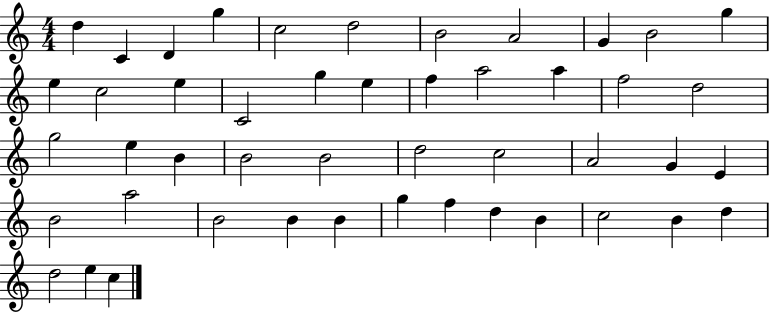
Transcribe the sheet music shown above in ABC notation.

X:1
T:
M:4/4
L:1/8
K:C
d2 C2 D2 g2 | c4 d4 | B4 A4 | G2 B4 g2 |
e2 c4 e2 | C4 g2 e2 | f2 a4 a2 | f4 d4 |
g4 e2 B2 | B4 B4 | d4 c4 | A4 G2 E2 |
B4 a4 | B4 B2 B2 | g2 f2 d2 B2 | c4 B2 d2 |
d4 e2 c2 |]